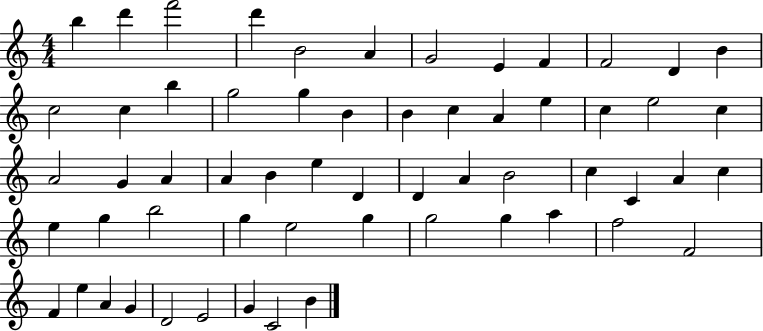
B5/q D6/q F6/h D6/q B4/h A4/q G4/h E4/q F4/q F4/h D4/q B4/q C5/h C5/q B5/q G5/h G5/q B4/q B4/q C5/q A4/q E5/q C5/q E5/h C5/q A4/h G4/q A4/q A4/q B4/q E5/q D4/q D4/q A4/q B4/h C5/q C4/q A4/q C5/q E5/q G5/q B5/h G5/q E5/h G5/q G5/h G5/q A5/q F5/h F4/h F4/q E5/q A4/q G4/q D4/h E4/h G4/q C4/h B4/q